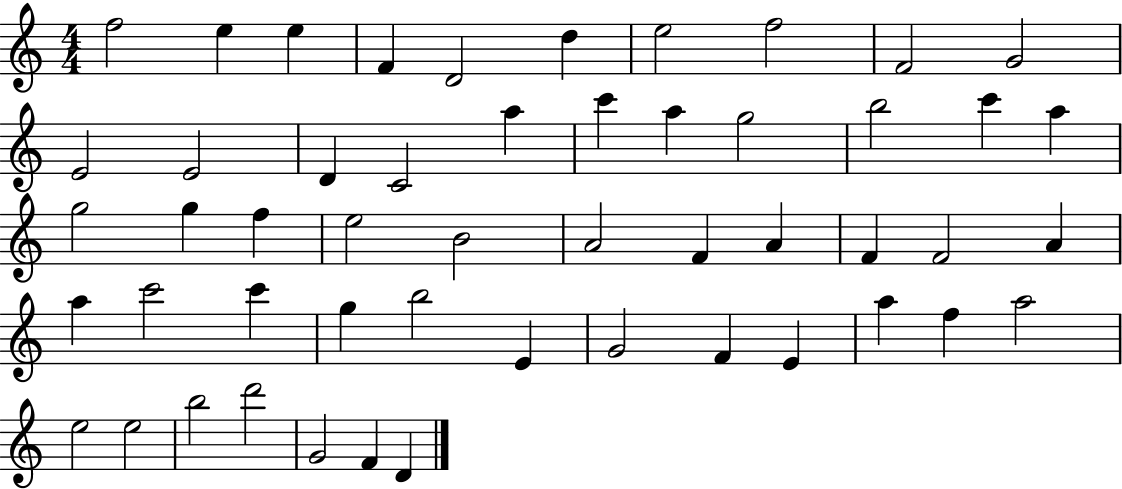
F5/h E5/q E5/q F4/q D4/h D5/q E5/h F5/h F4/h G4/h E4/h E4/h D4/q C4/h A5/q C6/q A5/q G5/h B5/h C6/q A5/q G5/h G5/q F5/q E5/h B4/h A4/h F4/q A4/q F4/q F4/h A4/q A5/q C6/h C6/q G5/q B5/h E4/q G4/h F4/q E4/q A5/q F5/q A5/h E5/h E5/h B5/h D6/h G4/h F4/q D4/q